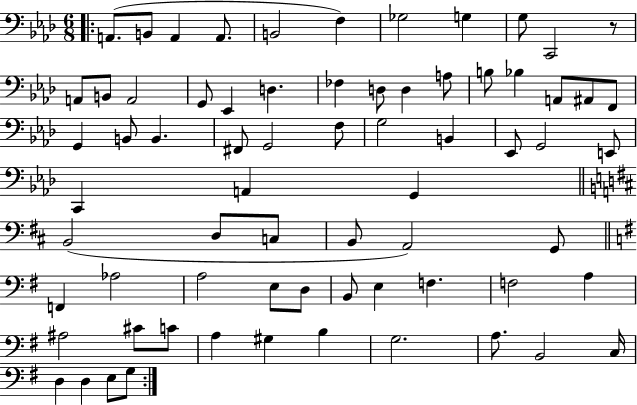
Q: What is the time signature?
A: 6/8